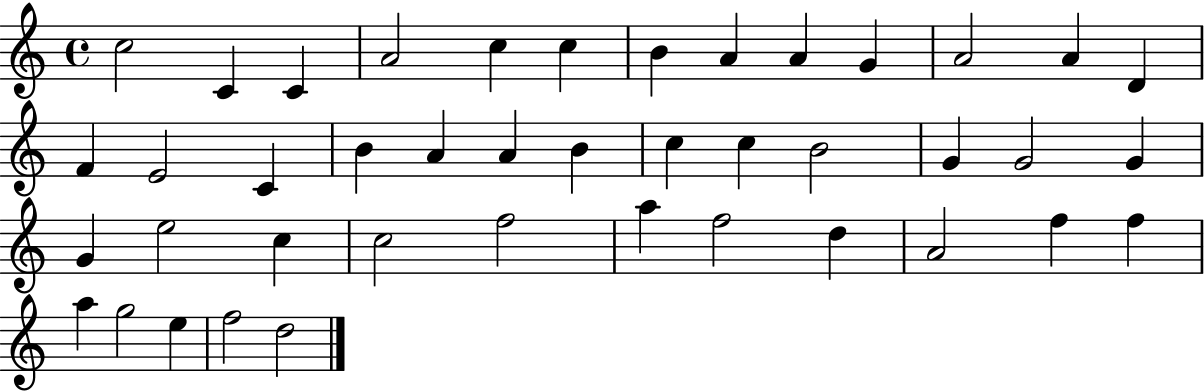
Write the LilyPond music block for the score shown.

{
  \clef treble
  \time 4/4
  \defaultTimeSignature
  \key c \major
  c''2 c'4 c'4 | a'2 c''4 c''4 | b'4 a'4 a'4 g'4 | a'2 a'4 d'4 | \break f'4 e'2 c'4 | b'4 a'4 a'4 b'4 | c''4 c''4 b'2 | g'4 g'2 g'4 | \break g'4 e''2 c''4 | c''2 f''2 | a''4 f''2 d''4 | a'2 f''4 f''4 | \break a''4 g''2 e''4 | f''2 d''2 | \bar "|."
}